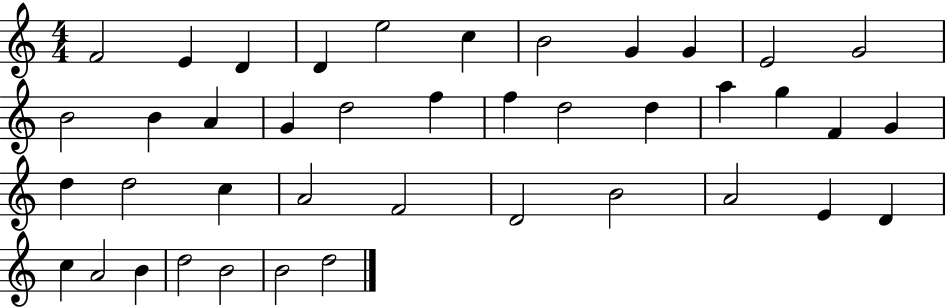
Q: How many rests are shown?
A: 0